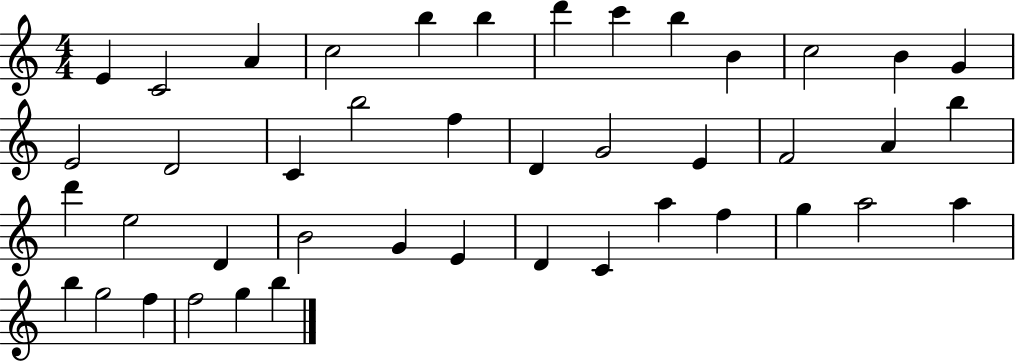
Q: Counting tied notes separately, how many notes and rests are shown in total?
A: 43